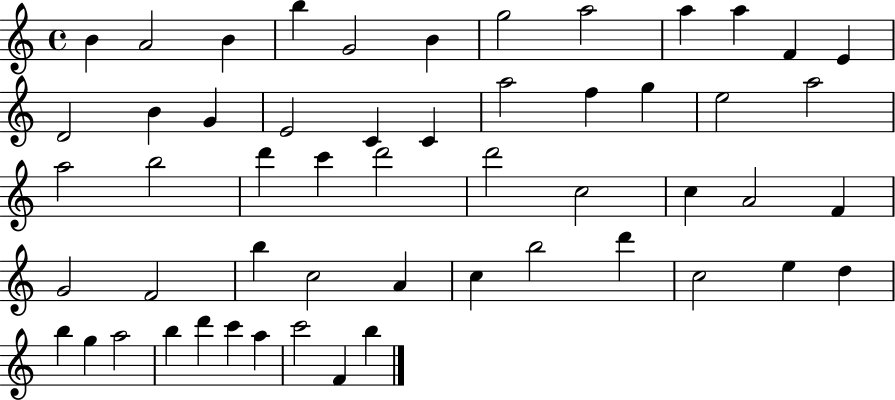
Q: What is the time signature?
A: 4/4